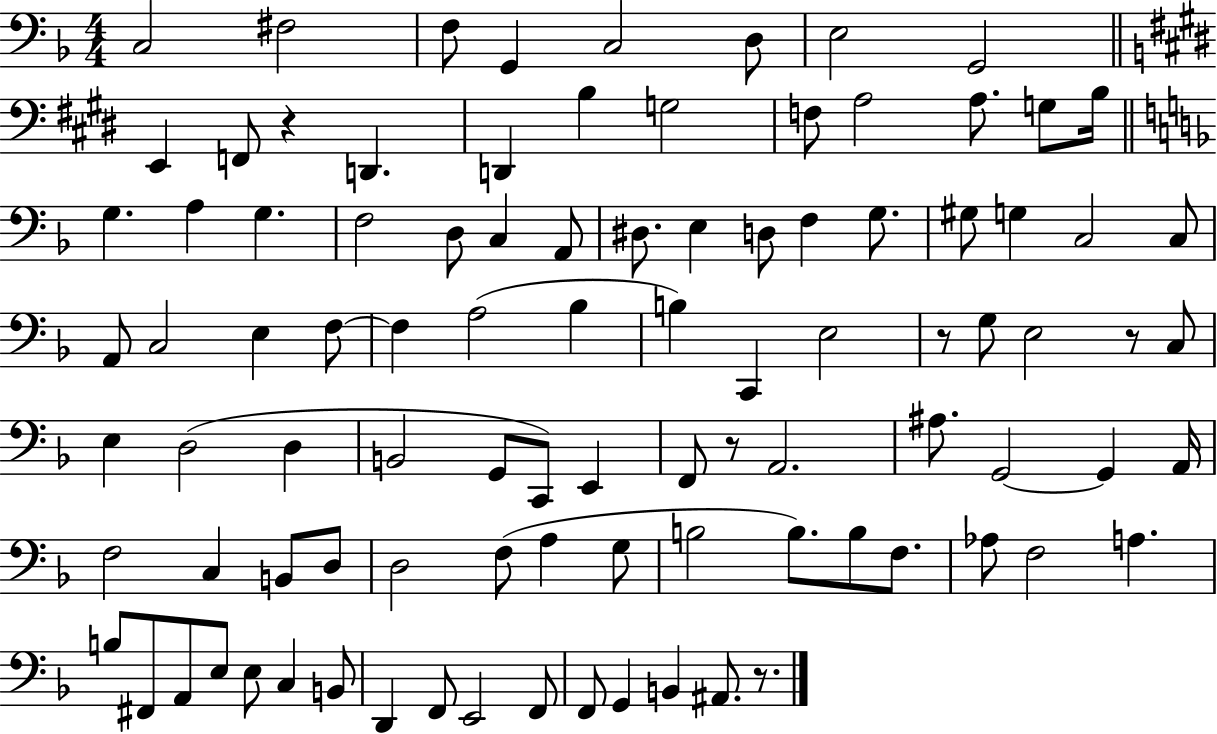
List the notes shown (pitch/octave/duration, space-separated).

C3/h F#3/h F3/e G2/q C3/h D3/e E3/h G2/h E2/q F2/e R/q D2/q. D2/q B3/q G3/h F3/e A3/h A3/e. G3/e B3/s G3/q. A3/q G3/q. F3/h D3/e C3/q A2/e D#3/e. E3/q D3/e F3/q G3/e. G#3/e G3/q C3/h C3/e A2/e C3/h E3/q F3/e F3/q A3/h Bb3/q B3/q C2/q E3/h R/e G3/e E3/h R/e C3/e E3/q D3/h D3/q B2/h G2/e C2/e E2/q F2/e R/e A2/h. A#3/e. G2/h G2/q A2/s F3/h C3/q B2/e D3/e D3/h F3/e A3/q G3/e B3/h B3/e. B3/e F3/e. Ab3/e F3/h A3/q. B3/e F#2/e A2/e E3/e E3/e C3/q B2/e D2/q F2/e E2/h F2/e F2/e G2/q B2/q A#2/e. R/e.